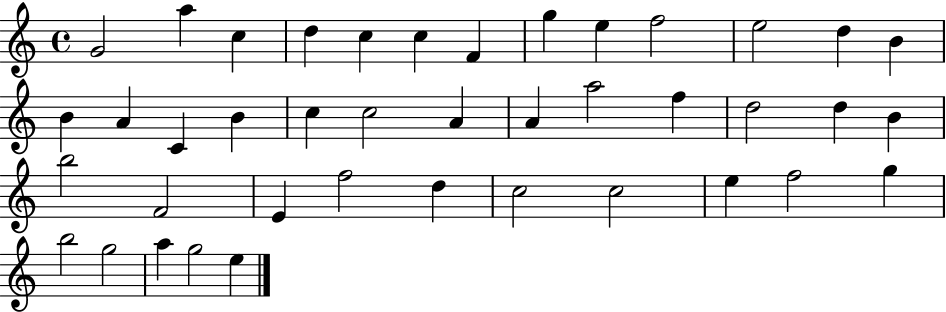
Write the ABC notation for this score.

X:1
T:
M:C
L:1/8
K:C
G4 a2 c2 | d2 c2 c2 F2 | g2 e2 f4 | e4 d2 B2 |
B2 A2 C2 B2 | c2 c4 A2 | A2 a4 f2 | d4 d2 B2 |
b4 F4 | E2 f4 d2 | c4 c4 | e2 f4 g2 |
b4 g4 | a2 g4 e2 |]